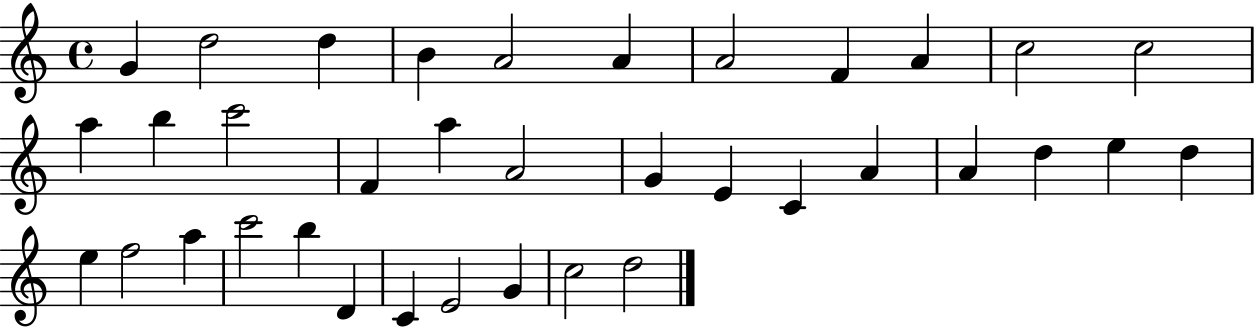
{
  \clef treble
  \time 4/4
  \defaultTimeSignature
  \key c \major
  g'4 d''2 d''4 | b'4 a'2 a'4 | a'2 f'4 a'4 | c''2 c''2 | \break a''4 b''4 c'''2 | f'4 a''4 a'2 | g'4 e'4 c'4 a'4 | a'4 d''4 e''4 d''4 | \break e''4 f''2 a''4 | c'''2 b''4 d'4 | c'4 e'2 g'4 | c''2 d''2 | \break \bar "|."
}